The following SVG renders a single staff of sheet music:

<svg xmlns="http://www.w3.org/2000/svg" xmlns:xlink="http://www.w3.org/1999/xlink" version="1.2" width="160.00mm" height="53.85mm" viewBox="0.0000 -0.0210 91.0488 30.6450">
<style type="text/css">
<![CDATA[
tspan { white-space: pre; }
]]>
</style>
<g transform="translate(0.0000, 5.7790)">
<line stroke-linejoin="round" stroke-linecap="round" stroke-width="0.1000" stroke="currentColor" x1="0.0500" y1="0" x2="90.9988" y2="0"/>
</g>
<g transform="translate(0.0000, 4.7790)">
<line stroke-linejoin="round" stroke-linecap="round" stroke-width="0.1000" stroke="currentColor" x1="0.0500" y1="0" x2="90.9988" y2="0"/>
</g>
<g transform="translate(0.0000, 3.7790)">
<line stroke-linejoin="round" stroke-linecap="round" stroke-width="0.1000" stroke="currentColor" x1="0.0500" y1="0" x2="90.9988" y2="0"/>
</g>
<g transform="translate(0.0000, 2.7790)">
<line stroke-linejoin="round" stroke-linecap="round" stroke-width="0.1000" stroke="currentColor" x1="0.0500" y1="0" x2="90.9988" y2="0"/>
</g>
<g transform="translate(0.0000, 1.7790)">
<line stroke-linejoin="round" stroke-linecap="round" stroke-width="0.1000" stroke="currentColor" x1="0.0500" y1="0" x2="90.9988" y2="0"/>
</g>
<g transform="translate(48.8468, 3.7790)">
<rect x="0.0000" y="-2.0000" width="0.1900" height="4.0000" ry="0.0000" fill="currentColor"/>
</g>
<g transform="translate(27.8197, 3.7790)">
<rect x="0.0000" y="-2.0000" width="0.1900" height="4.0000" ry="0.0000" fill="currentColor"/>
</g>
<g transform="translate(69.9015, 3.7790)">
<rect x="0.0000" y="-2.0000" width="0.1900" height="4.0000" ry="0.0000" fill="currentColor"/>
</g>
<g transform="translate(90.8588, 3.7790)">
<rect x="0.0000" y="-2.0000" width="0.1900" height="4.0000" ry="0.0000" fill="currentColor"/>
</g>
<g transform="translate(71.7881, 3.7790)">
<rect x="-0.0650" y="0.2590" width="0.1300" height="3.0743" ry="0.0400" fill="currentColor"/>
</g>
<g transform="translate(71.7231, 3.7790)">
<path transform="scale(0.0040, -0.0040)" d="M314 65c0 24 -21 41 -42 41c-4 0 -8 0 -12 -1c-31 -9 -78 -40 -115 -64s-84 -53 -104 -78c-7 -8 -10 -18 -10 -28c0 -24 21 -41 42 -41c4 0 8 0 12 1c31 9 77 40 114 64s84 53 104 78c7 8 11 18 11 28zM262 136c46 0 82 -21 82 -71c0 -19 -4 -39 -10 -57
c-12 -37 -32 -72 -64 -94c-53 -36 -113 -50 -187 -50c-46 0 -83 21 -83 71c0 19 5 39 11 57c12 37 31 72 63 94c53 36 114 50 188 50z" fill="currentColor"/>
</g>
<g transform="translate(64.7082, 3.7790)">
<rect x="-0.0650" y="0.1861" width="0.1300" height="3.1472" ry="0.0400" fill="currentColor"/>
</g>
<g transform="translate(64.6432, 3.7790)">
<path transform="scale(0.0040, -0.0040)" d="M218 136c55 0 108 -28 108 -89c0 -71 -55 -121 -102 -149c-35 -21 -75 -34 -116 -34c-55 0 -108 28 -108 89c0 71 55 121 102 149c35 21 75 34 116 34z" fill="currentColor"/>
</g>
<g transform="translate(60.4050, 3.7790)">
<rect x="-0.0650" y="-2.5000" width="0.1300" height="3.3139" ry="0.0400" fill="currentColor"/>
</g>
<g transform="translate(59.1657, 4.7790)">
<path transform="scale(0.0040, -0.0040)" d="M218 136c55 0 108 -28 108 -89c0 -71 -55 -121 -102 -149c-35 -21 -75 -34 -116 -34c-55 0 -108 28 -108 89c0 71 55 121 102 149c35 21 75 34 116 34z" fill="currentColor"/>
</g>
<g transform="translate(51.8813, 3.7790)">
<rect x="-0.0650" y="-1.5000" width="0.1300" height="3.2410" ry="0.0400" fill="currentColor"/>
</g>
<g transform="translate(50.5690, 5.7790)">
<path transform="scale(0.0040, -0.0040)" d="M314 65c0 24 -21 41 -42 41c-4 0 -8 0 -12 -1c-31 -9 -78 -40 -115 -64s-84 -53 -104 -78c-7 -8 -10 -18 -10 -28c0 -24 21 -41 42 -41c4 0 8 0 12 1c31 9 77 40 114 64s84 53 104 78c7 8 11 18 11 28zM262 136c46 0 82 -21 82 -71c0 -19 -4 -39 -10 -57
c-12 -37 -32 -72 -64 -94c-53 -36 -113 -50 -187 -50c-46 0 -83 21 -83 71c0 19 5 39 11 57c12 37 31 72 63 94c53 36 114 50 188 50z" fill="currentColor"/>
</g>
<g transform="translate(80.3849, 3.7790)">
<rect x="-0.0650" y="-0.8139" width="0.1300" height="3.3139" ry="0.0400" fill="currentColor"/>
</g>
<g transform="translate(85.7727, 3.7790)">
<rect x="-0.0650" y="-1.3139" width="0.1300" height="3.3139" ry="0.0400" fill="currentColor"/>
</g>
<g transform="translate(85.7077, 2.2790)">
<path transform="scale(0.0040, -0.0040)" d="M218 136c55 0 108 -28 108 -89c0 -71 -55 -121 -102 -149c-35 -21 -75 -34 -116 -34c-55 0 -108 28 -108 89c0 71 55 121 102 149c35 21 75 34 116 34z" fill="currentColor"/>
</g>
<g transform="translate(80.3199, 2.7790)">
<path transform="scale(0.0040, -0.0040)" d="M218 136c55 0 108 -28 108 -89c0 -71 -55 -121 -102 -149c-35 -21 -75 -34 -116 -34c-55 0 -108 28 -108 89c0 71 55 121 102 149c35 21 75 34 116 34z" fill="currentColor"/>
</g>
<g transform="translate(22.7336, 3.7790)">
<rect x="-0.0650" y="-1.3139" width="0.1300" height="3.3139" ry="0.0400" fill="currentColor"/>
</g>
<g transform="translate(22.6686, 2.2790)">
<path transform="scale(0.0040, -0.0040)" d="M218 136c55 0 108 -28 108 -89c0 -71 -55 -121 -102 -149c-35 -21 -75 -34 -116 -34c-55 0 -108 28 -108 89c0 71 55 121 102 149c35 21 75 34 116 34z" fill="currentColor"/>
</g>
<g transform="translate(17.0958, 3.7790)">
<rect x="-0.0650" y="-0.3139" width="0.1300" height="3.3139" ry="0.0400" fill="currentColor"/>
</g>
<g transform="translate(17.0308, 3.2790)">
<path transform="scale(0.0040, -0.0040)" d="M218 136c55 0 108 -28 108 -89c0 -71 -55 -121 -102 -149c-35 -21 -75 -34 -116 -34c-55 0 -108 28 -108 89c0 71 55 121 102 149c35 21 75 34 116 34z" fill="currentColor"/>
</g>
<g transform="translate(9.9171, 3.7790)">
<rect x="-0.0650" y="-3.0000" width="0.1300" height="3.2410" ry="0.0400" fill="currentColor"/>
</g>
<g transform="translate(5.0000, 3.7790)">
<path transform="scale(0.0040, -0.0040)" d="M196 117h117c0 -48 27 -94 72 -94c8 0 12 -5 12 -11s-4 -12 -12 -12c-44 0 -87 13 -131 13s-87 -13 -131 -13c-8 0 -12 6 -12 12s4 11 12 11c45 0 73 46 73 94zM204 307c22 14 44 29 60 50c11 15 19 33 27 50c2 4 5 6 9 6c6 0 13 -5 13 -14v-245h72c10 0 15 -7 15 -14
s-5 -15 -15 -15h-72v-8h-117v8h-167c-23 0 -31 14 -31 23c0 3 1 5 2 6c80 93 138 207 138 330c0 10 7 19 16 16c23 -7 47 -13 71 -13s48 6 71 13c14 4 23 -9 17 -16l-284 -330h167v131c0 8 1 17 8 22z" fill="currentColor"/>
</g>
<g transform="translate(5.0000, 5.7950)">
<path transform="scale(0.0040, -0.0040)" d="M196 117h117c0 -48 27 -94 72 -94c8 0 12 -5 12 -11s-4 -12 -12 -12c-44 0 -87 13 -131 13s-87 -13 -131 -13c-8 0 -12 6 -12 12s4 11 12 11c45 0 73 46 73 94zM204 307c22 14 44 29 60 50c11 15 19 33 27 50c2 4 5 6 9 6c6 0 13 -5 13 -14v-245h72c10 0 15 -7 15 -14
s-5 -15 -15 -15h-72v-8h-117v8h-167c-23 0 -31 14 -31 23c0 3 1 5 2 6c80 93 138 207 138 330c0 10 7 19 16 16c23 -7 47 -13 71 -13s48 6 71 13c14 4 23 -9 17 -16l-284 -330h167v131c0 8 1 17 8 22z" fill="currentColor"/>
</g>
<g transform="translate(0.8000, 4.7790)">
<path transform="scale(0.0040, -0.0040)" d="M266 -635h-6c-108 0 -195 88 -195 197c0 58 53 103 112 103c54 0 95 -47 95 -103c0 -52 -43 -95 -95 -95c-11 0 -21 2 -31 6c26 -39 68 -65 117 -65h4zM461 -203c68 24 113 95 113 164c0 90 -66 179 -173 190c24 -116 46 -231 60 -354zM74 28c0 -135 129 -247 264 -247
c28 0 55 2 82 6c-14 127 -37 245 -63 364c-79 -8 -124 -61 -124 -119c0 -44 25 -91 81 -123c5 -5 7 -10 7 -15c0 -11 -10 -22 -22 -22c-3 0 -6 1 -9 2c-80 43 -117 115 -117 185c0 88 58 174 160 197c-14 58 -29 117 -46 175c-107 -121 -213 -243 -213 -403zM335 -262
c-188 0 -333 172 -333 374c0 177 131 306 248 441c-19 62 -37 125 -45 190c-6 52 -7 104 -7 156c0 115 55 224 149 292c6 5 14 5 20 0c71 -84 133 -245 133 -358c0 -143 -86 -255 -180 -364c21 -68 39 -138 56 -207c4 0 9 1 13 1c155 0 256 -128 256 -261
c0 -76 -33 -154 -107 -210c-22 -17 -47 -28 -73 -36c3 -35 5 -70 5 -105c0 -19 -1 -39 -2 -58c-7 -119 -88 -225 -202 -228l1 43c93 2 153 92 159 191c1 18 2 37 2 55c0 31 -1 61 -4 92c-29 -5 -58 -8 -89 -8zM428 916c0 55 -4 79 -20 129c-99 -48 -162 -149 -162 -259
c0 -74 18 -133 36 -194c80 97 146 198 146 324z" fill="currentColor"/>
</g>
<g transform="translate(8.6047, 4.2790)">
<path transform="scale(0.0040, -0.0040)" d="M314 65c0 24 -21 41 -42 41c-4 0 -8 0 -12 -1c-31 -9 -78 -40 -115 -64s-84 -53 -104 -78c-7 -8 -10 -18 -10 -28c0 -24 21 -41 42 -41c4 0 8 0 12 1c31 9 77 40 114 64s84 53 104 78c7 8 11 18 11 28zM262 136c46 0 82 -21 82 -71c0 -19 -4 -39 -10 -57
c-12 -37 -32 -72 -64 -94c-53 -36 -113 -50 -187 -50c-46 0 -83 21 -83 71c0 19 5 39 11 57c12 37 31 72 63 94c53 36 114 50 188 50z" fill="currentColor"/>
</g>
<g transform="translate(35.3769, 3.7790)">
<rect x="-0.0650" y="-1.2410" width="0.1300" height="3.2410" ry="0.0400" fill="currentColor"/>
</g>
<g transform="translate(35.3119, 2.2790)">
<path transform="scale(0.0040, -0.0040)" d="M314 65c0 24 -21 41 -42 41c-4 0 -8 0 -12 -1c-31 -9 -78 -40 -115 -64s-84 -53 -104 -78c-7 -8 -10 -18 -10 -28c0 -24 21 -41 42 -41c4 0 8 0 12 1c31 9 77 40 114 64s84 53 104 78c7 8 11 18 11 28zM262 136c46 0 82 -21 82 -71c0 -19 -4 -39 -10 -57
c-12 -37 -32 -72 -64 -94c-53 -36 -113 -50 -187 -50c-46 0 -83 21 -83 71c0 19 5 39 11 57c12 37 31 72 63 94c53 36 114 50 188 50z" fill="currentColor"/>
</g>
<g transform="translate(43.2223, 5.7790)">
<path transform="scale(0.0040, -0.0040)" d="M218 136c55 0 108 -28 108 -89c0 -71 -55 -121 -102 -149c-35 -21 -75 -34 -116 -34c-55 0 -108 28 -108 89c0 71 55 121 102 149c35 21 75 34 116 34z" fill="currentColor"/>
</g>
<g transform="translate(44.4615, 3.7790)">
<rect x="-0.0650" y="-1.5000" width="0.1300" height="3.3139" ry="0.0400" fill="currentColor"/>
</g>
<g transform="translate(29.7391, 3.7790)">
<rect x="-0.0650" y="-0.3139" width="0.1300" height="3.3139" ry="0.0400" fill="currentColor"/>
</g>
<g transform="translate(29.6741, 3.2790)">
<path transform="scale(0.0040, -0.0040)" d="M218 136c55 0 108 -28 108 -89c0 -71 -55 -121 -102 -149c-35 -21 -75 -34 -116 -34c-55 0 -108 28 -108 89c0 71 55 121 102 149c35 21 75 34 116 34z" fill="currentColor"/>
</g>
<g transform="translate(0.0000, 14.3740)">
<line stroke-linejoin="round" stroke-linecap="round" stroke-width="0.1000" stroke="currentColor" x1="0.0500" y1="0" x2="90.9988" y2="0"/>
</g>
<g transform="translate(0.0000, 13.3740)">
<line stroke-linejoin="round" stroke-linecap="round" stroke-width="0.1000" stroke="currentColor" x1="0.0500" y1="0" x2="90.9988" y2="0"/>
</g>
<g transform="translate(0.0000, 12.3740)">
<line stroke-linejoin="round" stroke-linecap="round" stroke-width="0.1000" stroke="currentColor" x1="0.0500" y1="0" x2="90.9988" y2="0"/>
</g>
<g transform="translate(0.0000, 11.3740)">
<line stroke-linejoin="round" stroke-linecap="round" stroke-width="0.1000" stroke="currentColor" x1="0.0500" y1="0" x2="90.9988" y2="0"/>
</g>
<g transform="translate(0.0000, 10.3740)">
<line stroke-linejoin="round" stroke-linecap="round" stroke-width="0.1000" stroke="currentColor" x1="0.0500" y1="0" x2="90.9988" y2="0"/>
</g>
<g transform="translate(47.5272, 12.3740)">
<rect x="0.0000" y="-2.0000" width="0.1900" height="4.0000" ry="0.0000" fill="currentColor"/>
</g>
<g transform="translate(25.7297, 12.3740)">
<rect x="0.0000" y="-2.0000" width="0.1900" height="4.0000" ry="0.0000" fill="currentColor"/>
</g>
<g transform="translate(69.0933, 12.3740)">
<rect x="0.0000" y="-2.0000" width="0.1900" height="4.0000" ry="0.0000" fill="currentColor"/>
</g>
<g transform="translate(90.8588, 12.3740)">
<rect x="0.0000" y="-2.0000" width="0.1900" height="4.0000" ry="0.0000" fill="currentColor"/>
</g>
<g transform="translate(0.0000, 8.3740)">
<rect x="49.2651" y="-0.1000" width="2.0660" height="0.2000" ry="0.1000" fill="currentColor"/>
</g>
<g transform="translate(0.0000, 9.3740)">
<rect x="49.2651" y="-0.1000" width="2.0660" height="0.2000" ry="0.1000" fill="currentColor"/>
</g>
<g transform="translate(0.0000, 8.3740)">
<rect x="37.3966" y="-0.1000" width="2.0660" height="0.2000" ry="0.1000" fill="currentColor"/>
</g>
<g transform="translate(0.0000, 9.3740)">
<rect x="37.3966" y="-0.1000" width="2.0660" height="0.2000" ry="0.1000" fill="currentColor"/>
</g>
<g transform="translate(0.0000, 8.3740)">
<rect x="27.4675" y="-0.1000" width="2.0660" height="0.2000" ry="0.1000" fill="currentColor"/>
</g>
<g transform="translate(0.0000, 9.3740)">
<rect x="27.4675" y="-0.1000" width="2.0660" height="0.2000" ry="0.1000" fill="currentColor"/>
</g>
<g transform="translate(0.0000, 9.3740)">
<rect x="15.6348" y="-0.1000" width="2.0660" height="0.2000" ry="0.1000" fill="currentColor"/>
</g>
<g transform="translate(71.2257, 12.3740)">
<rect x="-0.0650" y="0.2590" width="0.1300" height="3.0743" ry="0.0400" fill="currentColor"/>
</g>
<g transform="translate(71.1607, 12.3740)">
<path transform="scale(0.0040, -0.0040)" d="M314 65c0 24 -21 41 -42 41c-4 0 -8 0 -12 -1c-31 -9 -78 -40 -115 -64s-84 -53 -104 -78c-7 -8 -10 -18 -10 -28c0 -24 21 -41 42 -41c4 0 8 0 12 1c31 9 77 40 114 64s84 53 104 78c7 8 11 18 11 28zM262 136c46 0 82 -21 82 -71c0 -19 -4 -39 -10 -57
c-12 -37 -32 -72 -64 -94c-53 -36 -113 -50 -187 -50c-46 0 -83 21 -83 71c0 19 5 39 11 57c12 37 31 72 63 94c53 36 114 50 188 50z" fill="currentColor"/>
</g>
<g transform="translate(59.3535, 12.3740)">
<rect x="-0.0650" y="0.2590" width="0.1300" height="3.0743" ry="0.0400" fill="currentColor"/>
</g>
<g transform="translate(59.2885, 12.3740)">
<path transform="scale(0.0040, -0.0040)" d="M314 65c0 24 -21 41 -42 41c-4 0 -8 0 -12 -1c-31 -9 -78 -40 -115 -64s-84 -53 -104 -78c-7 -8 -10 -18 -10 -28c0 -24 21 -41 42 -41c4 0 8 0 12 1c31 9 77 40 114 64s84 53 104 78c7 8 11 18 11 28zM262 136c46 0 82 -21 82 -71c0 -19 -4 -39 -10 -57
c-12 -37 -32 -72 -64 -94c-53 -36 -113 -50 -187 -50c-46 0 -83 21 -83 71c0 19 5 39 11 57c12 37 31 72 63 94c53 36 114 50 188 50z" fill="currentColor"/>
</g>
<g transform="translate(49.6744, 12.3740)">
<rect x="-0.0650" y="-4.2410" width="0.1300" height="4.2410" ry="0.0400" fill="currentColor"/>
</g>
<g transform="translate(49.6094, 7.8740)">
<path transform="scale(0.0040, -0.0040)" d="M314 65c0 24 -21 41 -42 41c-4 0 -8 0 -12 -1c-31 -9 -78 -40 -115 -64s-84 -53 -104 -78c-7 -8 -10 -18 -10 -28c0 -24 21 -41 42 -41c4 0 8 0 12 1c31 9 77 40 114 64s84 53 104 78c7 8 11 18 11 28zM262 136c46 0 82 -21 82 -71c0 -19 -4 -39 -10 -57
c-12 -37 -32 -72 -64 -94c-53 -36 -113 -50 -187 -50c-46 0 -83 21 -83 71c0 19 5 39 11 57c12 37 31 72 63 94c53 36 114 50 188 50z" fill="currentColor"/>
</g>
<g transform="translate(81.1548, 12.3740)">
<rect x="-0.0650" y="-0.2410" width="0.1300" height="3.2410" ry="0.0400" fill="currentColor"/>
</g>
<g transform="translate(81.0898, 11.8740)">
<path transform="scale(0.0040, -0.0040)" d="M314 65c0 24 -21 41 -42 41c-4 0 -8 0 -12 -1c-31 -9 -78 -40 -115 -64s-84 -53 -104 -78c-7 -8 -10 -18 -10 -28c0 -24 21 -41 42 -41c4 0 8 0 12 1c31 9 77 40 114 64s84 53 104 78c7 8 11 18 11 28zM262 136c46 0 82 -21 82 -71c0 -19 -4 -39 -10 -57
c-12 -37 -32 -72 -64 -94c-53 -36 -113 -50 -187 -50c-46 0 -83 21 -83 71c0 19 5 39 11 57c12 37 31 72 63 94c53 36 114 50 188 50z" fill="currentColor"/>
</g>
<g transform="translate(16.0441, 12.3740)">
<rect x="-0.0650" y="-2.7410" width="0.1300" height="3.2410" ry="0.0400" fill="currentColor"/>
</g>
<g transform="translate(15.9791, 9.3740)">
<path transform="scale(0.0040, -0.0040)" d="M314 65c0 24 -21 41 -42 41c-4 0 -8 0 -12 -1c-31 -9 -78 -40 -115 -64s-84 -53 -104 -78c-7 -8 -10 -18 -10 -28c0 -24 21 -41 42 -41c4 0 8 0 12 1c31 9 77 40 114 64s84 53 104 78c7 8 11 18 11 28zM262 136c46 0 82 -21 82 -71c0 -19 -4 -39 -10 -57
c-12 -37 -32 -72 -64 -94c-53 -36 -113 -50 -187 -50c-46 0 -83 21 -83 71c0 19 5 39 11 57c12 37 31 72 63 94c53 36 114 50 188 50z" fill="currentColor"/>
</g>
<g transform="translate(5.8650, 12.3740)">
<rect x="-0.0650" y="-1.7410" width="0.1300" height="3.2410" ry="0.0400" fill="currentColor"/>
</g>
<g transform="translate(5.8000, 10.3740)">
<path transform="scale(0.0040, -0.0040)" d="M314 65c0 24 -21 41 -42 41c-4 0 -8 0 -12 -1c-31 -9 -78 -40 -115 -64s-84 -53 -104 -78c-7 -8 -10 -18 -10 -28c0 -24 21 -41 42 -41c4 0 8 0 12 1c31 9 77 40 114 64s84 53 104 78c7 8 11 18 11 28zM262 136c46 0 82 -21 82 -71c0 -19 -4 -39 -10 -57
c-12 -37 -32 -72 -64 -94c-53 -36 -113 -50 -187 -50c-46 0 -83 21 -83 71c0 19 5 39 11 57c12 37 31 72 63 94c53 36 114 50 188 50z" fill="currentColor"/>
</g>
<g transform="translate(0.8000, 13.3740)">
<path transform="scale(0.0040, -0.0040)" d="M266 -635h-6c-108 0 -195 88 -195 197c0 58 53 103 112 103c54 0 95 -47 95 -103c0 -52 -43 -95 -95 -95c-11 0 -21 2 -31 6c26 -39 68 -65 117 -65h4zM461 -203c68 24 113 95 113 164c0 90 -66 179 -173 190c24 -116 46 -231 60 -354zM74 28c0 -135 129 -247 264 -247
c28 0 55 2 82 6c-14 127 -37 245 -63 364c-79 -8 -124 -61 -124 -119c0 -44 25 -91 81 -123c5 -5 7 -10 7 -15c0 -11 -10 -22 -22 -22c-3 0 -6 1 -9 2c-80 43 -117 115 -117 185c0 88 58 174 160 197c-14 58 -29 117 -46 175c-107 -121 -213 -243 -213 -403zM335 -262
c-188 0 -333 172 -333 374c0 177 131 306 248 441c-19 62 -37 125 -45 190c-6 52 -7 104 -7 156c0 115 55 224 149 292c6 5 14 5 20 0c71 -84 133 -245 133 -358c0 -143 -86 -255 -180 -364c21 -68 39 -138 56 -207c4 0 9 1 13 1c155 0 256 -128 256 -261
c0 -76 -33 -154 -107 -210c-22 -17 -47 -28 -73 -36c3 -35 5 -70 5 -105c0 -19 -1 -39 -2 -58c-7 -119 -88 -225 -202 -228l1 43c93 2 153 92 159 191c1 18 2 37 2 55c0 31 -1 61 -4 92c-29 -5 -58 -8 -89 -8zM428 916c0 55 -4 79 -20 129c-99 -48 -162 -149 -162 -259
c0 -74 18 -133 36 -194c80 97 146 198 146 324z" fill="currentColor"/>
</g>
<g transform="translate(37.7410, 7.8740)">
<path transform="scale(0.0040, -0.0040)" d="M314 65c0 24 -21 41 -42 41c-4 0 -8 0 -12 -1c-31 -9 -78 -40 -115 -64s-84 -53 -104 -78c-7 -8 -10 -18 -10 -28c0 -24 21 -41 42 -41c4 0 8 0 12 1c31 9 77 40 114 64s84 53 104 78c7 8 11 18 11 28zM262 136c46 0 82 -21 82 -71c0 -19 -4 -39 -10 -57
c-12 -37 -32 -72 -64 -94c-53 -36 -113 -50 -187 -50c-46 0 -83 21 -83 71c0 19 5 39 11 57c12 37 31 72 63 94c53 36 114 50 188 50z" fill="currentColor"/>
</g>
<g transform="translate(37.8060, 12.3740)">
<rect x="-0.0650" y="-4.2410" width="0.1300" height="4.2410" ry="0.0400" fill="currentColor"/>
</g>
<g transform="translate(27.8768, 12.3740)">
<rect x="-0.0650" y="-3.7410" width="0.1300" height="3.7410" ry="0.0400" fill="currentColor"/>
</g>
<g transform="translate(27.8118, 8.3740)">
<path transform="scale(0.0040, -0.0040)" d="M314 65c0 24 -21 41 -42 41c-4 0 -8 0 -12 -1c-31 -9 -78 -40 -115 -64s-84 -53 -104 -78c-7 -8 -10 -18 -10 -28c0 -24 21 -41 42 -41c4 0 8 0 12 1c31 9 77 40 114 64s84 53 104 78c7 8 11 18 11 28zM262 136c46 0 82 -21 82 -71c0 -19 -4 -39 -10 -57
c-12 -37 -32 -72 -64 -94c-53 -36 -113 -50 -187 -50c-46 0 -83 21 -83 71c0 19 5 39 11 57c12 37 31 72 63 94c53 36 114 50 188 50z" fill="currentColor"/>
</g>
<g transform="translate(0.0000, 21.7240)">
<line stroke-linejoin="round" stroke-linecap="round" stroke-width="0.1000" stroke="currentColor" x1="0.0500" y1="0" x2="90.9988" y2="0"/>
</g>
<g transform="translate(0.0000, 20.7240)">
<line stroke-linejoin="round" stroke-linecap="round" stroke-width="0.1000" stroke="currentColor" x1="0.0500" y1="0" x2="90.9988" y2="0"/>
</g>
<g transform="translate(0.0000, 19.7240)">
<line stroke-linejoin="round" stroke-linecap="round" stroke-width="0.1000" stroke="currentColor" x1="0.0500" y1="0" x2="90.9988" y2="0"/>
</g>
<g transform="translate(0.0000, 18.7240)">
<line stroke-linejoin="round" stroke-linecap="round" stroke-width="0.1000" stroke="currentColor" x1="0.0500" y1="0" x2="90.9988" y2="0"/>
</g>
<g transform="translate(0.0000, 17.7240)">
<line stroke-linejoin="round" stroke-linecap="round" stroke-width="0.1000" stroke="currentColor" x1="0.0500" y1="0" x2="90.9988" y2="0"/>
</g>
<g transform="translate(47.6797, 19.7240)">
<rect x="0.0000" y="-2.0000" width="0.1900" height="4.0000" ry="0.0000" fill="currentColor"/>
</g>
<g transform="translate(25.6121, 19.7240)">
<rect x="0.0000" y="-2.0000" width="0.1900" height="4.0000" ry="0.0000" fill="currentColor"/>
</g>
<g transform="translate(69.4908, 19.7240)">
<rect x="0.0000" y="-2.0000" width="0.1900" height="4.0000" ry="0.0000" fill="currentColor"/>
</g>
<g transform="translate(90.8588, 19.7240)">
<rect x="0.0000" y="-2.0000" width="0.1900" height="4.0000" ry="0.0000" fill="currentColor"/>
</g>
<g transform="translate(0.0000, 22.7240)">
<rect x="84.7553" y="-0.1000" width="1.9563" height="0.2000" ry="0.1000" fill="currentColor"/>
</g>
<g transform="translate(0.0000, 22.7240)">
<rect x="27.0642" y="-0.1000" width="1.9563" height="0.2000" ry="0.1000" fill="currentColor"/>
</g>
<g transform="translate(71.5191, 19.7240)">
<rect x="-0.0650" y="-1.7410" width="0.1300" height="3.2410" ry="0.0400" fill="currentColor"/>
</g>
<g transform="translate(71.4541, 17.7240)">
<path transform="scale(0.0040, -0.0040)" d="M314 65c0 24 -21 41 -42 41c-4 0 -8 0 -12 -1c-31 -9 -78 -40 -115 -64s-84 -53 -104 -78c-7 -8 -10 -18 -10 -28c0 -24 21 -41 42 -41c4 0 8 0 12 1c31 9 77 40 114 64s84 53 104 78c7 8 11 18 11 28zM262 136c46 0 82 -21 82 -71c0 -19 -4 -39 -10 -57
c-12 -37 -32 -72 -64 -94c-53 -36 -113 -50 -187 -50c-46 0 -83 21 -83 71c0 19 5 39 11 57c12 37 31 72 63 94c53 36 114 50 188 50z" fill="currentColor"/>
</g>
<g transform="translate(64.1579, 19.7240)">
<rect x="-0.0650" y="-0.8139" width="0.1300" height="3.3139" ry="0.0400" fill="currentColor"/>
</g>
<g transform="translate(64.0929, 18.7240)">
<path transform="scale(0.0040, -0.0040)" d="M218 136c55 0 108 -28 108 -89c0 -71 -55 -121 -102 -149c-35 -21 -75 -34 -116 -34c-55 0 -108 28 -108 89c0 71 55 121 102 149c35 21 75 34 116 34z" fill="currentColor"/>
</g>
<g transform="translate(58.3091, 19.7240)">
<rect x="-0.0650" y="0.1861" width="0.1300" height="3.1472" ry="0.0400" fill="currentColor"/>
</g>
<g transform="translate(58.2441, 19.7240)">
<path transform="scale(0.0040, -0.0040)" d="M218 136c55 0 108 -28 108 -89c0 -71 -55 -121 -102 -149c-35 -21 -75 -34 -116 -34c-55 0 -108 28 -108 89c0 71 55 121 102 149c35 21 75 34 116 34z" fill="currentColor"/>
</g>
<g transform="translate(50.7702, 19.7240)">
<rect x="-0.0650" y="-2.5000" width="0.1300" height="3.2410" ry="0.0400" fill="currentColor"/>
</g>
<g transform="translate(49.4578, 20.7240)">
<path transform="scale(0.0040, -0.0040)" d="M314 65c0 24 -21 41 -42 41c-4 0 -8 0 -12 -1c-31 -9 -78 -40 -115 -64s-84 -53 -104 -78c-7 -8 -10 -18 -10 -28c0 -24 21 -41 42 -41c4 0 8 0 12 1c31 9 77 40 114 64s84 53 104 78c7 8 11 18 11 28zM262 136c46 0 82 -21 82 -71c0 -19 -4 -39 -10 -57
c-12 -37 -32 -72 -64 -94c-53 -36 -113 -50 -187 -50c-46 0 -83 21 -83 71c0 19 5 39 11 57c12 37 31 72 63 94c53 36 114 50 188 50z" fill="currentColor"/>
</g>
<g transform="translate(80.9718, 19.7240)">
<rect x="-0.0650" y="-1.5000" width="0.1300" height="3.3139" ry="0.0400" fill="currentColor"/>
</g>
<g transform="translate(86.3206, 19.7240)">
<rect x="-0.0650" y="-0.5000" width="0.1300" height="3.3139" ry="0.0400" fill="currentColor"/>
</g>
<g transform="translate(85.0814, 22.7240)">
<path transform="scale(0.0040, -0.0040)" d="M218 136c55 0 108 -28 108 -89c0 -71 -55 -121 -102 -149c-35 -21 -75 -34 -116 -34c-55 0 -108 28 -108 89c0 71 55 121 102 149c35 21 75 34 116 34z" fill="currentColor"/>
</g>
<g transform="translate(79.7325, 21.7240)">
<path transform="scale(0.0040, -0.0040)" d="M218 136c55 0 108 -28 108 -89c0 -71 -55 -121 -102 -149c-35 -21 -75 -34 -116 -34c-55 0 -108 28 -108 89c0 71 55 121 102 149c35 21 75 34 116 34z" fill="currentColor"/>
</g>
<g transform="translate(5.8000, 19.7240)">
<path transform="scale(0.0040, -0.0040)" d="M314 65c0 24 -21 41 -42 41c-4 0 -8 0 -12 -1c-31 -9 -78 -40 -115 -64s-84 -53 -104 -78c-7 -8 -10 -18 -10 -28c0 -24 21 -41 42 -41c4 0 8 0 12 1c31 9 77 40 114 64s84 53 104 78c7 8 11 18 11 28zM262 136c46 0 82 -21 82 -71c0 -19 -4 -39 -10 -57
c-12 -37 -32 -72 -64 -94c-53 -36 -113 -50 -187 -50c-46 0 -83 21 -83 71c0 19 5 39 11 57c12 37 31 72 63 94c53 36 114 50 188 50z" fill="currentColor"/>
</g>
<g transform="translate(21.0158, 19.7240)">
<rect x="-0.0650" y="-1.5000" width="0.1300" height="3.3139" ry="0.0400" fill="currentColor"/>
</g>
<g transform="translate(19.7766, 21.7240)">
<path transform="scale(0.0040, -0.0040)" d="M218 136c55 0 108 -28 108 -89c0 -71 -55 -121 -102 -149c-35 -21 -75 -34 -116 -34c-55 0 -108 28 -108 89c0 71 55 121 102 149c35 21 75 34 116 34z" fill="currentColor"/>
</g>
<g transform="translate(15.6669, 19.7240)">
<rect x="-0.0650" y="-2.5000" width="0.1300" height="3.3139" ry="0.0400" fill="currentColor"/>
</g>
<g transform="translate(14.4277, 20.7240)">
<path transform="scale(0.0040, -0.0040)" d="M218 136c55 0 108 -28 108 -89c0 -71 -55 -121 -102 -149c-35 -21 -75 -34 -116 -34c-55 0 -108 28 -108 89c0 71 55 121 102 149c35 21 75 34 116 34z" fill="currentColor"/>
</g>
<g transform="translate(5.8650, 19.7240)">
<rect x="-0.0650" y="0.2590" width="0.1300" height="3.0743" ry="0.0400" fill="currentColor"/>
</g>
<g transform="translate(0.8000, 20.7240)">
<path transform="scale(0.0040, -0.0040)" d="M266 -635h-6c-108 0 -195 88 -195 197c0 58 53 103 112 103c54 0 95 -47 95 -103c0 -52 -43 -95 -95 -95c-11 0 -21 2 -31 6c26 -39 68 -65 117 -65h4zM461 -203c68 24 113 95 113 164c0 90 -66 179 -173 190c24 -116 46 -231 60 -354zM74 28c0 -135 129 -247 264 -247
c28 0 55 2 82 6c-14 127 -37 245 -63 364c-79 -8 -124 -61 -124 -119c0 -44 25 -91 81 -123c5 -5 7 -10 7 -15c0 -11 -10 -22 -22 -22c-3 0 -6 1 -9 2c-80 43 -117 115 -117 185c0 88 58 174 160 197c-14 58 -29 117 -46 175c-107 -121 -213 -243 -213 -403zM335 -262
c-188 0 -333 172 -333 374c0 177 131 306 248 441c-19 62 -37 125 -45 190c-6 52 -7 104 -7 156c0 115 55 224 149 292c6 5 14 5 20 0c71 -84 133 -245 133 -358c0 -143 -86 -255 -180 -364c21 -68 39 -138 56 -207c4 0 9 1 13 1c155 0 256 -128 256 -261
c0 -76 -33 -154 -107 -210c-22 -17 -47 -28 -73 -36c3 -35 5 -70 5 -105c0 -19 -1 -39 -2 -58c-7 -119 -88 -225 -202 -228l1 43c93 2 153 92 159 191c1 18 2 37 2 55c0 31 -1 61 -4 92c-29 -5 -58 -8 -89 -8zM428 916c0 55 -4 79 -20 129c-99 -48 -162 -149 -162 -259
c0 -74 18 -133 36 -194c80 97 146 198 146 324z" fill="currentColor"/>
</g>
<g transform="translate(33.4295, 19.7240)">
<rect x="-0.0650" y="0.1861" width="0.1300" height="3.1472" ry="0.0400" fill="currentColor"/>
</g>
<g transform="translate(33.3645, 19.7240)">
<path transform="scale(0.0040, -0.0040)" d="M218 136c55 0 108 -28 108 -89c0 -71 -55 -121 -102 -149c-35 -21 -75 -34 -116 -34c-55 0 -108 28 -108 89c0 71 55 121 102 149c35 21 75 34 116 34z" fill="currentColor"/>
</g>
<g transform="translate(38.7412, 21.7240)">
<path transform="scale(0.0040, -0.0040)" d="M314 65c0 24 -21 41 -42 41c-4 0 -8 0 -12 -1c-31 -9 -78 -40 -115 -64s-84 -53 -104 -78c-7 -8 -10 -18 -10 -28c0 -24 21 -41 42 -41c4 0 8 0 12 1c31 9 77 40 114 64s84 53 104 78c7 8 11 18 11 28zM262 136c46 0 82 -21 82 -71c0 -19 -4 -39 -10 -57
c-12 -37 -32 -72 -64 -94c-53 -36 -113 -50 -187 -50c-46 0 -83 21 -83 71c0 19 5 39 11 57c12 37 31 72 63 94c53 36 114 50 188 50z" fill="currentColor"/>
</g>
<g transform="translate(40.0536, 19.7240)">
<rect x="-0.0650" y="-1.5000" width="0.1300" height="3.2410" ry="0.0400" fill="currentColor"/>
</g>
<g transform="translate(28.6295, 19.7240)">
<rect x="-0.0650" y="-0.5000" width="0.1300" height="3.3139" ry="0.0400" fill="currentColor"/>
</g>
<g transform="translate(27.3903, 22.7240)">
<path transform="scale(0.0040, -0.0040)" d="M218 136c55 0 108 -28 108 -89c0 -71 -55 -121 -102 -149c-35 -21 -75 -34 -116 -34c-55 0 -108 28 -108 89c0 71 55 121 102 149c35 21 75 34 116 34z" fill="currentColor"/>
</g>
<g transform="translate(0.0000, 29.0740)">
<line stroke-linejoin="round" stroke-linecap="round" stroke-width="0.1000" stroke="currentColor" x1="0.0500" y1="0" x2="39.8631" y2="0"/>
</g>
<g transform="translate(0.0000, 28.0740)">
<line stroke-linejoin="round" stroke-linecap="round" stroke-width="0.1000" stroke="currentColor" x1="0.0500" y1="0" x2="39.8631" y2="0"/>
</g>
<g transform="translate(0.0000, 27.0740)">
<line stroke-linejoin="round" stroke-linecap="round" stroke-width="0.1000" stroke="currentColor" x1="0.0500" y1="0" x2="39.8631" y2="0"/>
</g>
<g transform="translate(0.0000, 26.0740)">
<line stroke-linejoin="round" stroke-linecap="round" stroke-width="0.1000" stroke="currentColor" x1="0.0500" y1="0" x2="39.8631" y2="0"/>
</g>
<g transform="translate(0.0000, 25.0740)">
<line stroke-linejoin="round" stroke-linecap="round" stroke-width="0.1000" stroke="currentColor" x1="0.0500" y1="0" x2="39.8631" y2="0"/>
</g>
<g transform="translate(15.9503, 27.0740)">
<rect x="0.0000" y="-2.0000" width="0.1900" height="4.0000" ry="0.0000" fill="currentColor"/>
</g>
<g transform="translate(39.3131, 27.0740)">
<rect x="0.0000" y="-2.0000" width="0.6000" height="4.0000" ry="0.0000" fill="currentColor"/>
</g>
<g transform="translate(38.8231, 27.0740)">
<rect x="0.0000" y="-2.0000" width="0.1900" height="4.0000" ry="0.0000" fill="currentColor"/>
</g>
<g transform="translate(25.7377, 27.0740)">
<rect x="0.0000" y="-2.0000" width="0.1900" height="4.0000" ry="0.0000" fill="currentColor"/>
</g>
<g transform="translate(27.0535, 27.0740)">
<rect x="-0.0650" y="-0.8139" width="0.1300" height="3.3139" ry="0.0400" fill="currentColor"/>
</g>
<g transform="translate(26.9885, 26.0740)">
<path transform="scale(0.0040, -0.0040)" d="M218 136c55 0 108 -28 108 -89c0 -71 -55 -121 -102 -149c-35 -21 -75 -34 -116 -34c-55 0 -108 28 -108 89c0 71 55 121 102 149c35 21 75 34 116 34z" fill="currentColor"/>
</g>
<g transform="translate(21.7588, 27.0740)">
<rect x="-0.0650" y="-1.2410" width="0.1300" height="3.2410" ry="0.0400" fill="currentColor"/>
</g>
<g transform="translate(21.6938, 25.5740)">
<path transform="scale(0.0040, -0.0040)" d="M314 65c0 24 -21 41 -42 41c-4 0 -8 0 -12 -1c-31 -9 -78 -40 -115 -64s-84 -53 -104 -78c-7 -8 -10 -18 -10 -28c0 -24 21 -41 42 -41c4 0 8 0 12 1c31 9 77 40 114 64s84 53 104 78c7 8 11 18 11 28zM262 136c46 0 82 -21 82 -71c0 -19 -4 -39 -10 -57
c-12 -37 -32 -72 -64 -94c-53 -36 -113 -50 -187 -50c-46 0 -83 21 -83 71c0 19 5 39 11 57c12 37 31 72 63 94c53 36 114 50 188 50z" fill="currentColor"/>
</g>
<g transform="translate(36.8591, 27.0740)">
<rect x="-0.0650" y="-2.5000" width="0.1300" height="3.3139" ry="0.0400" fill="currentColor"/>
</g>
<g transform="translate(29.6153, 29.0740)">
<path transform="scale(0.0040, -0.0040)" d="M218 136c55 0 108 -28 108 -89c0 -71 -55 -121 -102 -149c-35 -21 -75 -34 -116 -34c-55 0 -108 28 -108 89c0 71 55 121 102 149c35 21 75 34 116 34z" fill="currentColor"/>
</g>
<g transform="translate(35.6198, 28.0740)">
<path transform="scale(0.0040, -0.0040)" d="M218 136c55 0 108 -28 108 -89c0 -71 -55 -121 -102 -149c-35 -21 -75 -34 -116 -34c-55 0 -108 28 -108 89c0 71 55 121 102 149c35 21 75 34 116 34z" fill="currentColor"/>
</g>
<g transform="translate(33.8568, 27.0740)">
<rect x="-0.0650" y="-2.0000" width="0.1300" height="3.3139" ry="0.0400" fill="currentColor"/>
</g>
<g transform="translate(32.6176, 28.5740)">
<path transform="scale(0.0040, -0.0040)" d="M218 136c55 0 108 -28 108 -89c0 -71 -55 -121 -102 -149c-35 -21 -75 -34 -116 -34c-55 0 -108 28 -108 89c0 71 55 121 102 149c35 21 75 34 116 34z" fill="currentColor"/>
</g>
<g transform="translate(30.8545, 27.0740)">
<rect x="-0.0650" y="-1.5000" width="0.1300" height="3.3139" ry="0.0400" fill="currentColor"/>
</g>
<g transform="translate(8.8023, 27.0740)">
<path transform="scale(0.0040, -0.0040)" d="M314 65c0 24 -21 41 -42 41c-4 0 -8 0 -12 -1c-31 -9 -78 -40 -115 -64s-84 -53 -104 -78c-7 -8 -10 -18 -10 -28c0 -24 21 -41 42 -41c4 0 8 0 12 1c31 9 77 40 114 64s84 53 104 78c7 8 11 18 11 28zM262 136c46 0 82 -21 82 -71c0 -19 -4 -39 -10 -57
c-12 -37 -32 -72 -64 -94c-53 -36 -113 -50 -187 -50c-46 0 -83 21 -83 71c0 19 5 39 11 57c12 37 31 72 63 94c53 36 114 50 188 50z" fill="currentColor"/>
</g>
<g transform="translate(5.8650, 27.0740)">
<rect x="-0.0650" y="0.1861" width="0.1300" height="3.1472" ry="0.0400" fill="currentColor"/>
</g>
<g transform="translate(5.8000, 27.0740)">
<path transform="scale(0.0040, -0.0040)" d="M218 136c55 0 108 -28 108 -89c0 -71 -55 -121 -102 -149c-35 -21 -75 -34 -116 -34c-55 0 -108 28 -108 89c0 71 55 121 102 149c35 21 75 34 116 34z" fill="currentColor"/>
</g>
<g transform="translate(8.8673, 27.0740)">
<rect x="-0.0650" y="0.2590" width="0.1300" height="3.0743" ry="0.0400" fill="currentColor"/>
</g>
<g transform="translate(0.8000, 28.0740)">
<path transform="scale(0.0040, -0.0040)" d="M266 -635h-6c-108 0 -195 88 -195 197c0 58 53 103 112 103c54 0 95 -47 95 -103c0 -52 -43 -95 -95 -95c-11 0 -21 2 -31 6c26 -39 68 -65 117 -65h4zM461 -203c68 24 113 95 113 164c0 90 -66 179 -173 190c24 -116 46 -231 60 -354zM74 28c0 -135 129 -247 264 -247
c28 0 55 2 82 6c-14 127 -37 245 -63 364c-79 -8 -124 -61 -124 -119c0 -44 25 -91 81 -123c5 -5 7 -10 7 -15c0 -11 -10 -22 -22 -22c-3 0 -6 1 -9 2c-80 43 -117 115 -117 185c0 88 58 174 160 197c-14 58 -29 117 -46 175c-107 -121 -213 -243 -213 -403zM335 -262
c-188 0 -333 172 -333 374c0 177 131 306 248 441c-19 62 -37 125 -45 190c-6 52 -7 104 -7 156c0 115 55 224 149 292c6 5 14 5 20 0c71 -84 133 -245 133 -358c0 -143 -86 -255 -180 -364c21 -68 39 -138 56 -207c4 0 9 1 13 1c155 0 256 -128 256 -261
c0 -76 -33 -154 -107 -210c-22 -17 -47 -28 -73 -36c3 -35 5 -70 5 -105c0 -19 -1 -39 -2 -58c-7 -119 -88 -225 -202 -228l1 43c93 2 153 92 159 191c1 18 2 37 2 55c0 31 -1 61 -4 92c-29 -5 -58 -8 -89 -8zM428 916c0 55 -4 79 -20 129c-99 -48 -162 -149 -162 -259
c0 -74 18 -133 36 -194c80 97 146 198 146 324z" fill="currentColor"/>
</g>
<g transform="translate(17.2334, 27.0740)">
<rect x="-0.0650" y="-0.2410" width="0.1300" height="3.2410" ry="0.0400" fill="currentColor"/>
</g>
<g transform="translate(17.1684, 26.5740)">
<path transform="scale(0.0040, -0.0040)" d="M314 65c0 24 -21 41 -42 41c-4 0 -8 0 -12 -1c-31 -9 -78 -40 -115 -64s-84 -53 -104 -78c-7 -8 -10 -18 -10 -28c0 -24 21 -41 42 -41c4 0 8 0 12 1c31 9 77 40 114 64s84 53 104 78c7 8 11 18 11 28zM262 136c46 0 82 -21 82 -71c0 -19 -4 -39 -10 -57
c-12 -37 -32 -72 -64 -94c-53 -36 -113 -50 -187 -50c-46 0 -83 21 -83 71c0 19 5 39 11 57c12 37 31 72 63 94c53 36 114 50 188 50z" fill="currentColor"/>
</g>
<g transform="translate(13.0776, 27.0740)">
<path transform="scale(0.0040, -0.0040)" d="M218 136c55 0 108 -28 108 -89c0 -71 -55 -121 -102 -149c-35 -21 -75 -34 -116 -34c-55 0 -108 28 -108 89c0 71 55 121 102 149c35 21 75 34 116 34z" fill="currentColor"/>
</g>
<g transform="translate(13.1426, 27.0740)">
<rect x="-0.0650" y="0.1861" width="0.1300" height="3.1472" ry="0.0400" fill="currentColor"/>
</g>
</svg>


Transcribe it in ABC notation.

X:1
T:
M:4/4
L:1/8
K:C
A4 c2 e2 | c2 e4 E2 | E4 G2 B2 | B4 d2 e2 |
f4 a4 | c'4 d'4 | d'4 B4 | B4 c4 |
B4 G2 E2 | C2 B2 E4 | G4 B2 d2 | f4 E2 C2 |
B2 B4 B2 | c4 e4 | d2 E2 F2 G2 |]